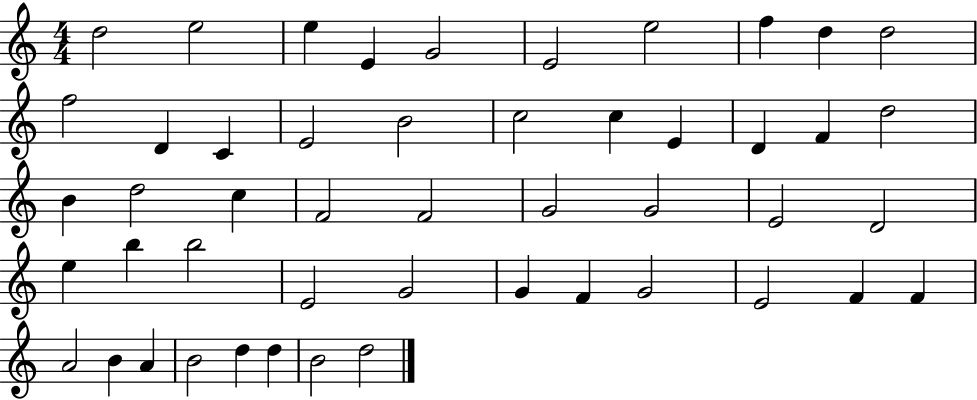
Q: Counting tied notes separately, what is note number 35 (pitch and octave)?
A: G4